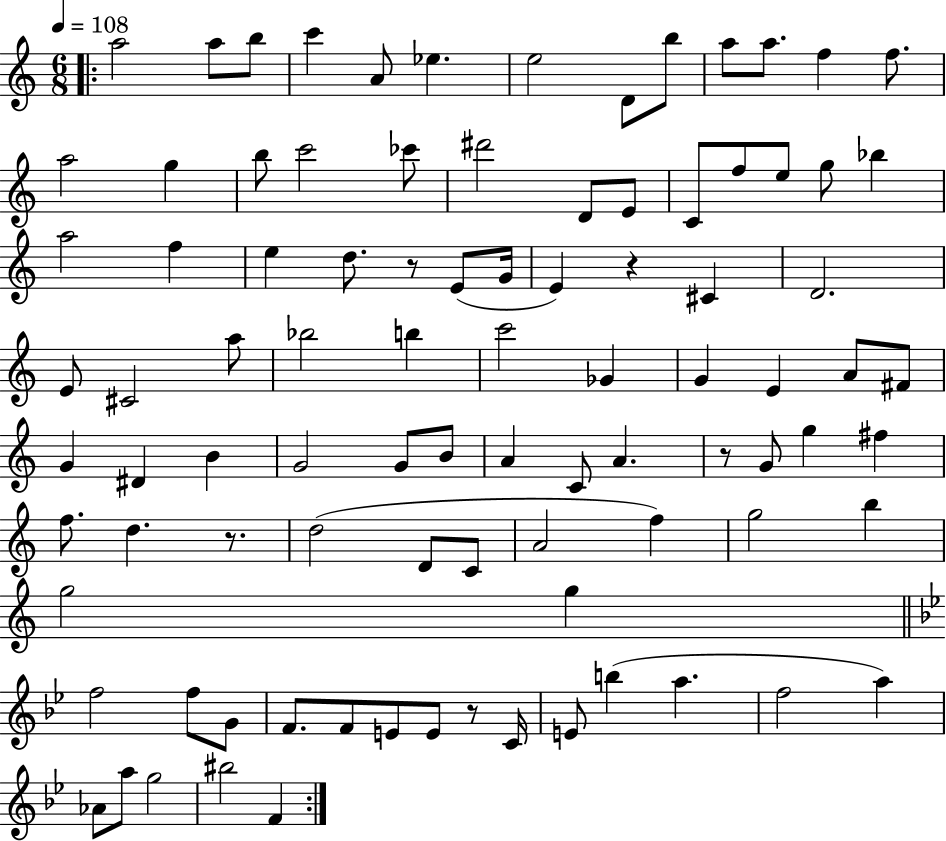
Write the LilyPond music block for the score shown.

{
  \clef treble
  \numericTimeSignature
  \time 6/8
  \key c \major
  \tempo 4 = 108
  \repeat volta 2 { \bar ".|:" a''2 a''8 b''8 | c'''4 a'8 ees''4. | e''2 d'8 b''8 | a''8 a''8. f''4 f''8. | \break a''2 g''4 | b''8 c'''2 ces'''8 | dis'''2 d'8 e'8 | c'8 f''8 e''8 g''8 bes''4 | \break a''2 f''4 | e''4 d''8. r8 e'8( g'16 | e'4) r4 cis'4 | d'2. | \break e'8 cis'2 a''8 | bes''2 b''4 | c'''2 ges'4 | g'4 e'4 a'8 fis'8 | \break g'4 dis'4 b'4 | g'2 g'8 b'8 | a'4 c'8 a'4. | r8 g'8 g''4 fis''4 | \break f''8. d''4. r8. | d''2( d'8 c'8 | a'2 f''4) | g''2 b''4 | \break g''2 g''4 | \bar "||" \break \key g \minor f''2 f''8 g'8 | f'8. f'8 e'8 e'8 r8 c'16 | e'8 b''4( a''4. | f''2 a''4) | \break aes'8 a''8 g''2 | bis''2 f'4 | }
}